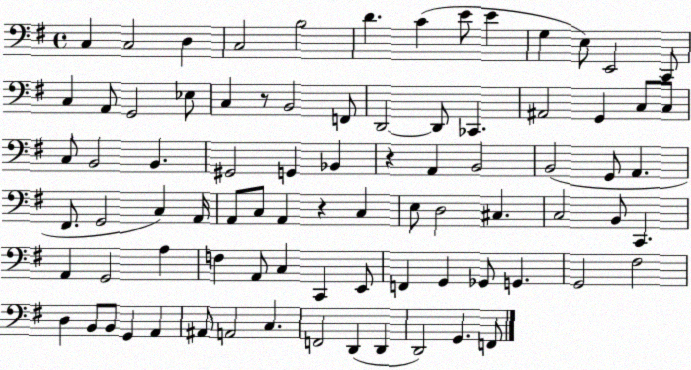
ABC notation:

X:1
T:
M:C
L:1/8
K:G clef=bass
C,2 C,4 D,2 | C,4 B,4 | D3 (C2 E E2 | G,2 E,) E,,4 C,, |
C,2 A,, G,,4 _E, | C,2 z B,,4 =F,, | D,,4- D,, _C,,3 | ^A,,4 G,,2 C, C, |
C, B,,4 B,,3 | ^G,,4 =G,,2 _B,,2 | z2 A,,2 B,,4 | (B,,4 G,, A,,3 |
F,,3/2 G,,4 C,2) A,,/2 | A,, C, A,,2 z2 C,2 | E, D,4 ^C,3 | C,4 B,, C,,3 |
A,,2 G,,4 A,2 | =F,2 A,, C,2 C,,2 E,, | =F,,2 G,,2 _G,, =G,,3 | G,,4 F,4 |
D,2 B,, B,, G,,2 A,,2 | ^A,, =A,,4 C,3 | =F,,4 (D,,2 D,,2 | D,,4) G,,3 =F,, |]